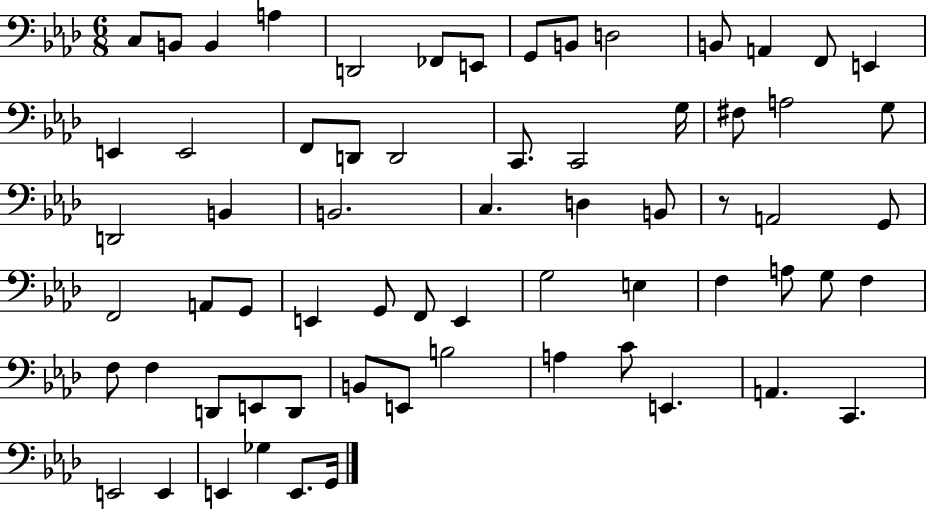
X:1
T:
M:6/8
L:1/8
K:Ab clef=bass
C, =B,, =B,,2 =A,2 | =D,,4 _F,, =E,, | G,, =B,, =D,4 | =B,, =A,,2 F,, =E,,2 |
=E,,2 =E,,4 | F,, =D,, =D,,4 | C,,3/2 C,,4 G,/2 | ^F, =A,4 G, |
=D,,4 =B,,2 | =B,,6 | C,3 =D,2 =B,, | z =A,,4 G,, |
F,,4 =A,, G,, | =E,,2 G,, F,, =E,,2 | G,4 =E,2 | F,2 =A, G, F,2 |
F, F,2 =D,, =E,, =D,, | =B,, =E,, =B,4 | =A,2 C =E,,3 | =A,,3 C,,3 |
=E,,4 =E,,2 | =E,,2 _G,2 =E,,3/2 =G,,/2 |]